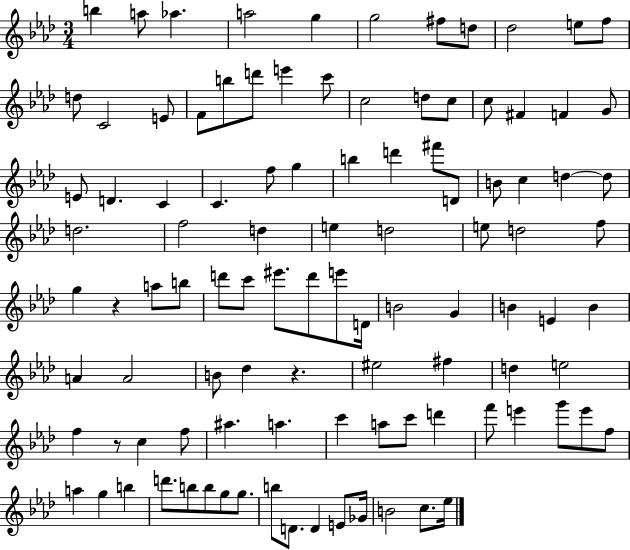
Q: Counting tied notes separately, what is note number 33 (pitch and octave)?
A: B5